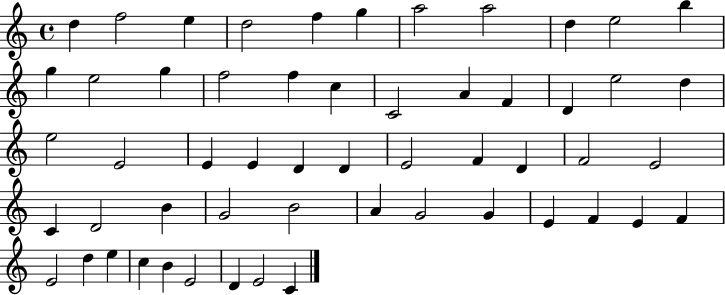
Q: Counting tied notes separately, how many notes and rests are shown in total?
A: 55